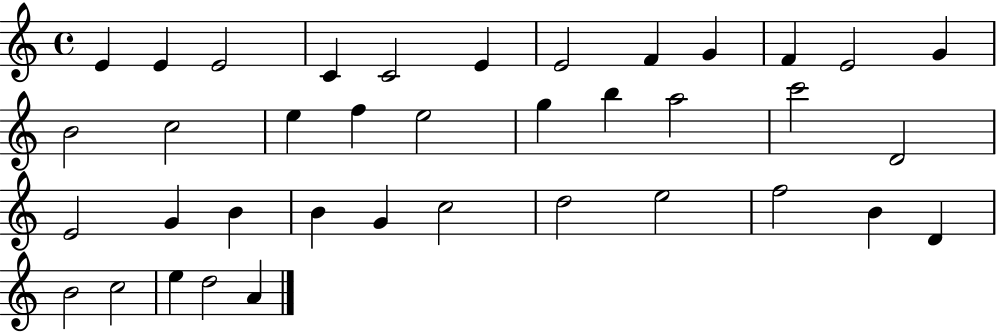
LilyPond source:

{
  \clef treble
  \time 4/4
  \defaultTimeSignature
  \key c \major
  e'4 e'4 e'2 | c'4 c'2 e'4 | e'2 f'4 g'4 | f'4 e'2 g'4 | \break b'2 c''2 | e''4 f''4 e''2 | g''4 b''4 a''2 | c'''2 d'2 | \break e'2 g'4 b'4 | b'4 g'4 c''2 | d''2 e''2 | f''2 b'4 d'4 | \break b'2 c''2 | e''4 d''2 a'4 | \bar "|."
}